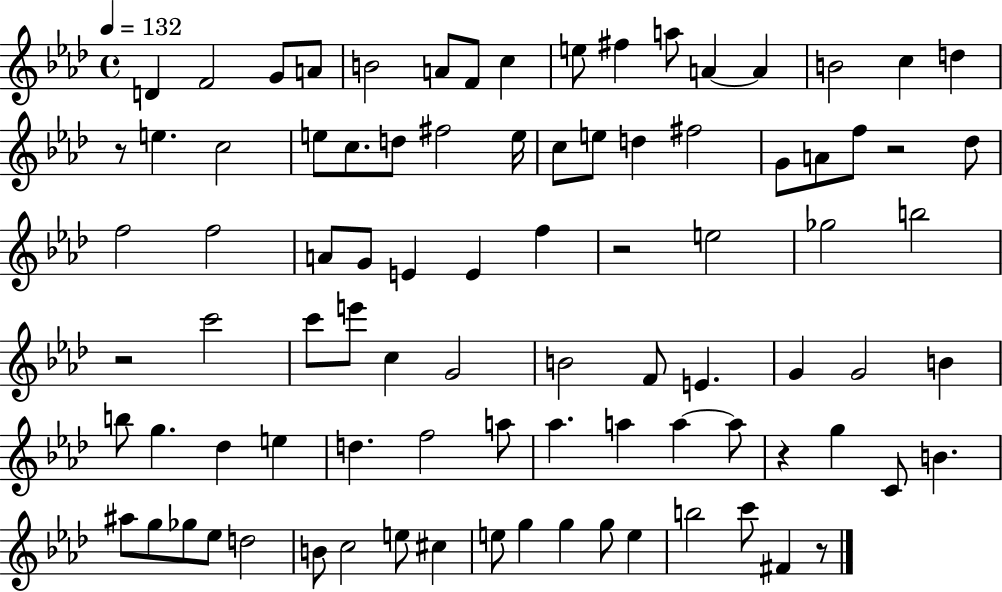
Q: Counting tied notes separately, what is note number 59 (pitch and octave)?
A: A5